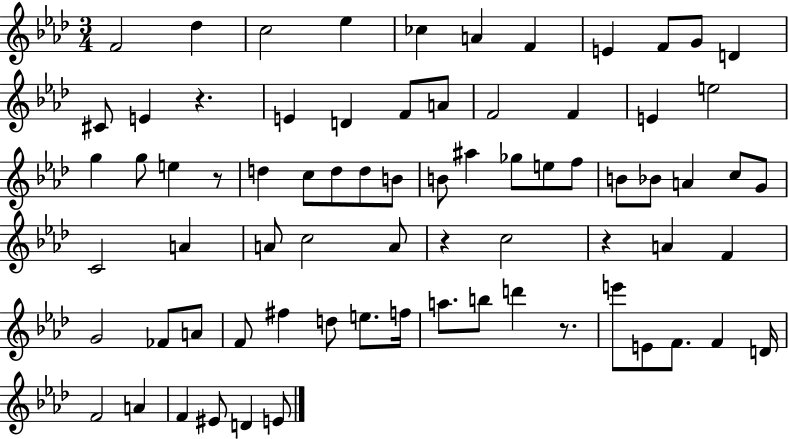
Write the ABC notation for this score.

X:1
T:
M:3/4
L:1/8
K:Ab
F4 d2 | c4 e2 | _c2 =A2 F2 | =E2 F G =D2 |
^C =E2 z3 | =E2 =D2 F =A | F4 F2 | =E2 =e4 |
g2 g =e2 z | =d2 c =d =d =B | =B ^a2 _g =e f | =B _B =A2 c G |
C4 =A2 | =A c4 =A | z2 c4 | z2 =A2 F2 |
G4 _F =A | F ^f2 =d =e3/2 =f/2 | =a3/2 =b =d'2 z3/2 | =e' =E F3/2 F2 =D/2 |
F4 =A2 | F2 ^E =D2 =E |]